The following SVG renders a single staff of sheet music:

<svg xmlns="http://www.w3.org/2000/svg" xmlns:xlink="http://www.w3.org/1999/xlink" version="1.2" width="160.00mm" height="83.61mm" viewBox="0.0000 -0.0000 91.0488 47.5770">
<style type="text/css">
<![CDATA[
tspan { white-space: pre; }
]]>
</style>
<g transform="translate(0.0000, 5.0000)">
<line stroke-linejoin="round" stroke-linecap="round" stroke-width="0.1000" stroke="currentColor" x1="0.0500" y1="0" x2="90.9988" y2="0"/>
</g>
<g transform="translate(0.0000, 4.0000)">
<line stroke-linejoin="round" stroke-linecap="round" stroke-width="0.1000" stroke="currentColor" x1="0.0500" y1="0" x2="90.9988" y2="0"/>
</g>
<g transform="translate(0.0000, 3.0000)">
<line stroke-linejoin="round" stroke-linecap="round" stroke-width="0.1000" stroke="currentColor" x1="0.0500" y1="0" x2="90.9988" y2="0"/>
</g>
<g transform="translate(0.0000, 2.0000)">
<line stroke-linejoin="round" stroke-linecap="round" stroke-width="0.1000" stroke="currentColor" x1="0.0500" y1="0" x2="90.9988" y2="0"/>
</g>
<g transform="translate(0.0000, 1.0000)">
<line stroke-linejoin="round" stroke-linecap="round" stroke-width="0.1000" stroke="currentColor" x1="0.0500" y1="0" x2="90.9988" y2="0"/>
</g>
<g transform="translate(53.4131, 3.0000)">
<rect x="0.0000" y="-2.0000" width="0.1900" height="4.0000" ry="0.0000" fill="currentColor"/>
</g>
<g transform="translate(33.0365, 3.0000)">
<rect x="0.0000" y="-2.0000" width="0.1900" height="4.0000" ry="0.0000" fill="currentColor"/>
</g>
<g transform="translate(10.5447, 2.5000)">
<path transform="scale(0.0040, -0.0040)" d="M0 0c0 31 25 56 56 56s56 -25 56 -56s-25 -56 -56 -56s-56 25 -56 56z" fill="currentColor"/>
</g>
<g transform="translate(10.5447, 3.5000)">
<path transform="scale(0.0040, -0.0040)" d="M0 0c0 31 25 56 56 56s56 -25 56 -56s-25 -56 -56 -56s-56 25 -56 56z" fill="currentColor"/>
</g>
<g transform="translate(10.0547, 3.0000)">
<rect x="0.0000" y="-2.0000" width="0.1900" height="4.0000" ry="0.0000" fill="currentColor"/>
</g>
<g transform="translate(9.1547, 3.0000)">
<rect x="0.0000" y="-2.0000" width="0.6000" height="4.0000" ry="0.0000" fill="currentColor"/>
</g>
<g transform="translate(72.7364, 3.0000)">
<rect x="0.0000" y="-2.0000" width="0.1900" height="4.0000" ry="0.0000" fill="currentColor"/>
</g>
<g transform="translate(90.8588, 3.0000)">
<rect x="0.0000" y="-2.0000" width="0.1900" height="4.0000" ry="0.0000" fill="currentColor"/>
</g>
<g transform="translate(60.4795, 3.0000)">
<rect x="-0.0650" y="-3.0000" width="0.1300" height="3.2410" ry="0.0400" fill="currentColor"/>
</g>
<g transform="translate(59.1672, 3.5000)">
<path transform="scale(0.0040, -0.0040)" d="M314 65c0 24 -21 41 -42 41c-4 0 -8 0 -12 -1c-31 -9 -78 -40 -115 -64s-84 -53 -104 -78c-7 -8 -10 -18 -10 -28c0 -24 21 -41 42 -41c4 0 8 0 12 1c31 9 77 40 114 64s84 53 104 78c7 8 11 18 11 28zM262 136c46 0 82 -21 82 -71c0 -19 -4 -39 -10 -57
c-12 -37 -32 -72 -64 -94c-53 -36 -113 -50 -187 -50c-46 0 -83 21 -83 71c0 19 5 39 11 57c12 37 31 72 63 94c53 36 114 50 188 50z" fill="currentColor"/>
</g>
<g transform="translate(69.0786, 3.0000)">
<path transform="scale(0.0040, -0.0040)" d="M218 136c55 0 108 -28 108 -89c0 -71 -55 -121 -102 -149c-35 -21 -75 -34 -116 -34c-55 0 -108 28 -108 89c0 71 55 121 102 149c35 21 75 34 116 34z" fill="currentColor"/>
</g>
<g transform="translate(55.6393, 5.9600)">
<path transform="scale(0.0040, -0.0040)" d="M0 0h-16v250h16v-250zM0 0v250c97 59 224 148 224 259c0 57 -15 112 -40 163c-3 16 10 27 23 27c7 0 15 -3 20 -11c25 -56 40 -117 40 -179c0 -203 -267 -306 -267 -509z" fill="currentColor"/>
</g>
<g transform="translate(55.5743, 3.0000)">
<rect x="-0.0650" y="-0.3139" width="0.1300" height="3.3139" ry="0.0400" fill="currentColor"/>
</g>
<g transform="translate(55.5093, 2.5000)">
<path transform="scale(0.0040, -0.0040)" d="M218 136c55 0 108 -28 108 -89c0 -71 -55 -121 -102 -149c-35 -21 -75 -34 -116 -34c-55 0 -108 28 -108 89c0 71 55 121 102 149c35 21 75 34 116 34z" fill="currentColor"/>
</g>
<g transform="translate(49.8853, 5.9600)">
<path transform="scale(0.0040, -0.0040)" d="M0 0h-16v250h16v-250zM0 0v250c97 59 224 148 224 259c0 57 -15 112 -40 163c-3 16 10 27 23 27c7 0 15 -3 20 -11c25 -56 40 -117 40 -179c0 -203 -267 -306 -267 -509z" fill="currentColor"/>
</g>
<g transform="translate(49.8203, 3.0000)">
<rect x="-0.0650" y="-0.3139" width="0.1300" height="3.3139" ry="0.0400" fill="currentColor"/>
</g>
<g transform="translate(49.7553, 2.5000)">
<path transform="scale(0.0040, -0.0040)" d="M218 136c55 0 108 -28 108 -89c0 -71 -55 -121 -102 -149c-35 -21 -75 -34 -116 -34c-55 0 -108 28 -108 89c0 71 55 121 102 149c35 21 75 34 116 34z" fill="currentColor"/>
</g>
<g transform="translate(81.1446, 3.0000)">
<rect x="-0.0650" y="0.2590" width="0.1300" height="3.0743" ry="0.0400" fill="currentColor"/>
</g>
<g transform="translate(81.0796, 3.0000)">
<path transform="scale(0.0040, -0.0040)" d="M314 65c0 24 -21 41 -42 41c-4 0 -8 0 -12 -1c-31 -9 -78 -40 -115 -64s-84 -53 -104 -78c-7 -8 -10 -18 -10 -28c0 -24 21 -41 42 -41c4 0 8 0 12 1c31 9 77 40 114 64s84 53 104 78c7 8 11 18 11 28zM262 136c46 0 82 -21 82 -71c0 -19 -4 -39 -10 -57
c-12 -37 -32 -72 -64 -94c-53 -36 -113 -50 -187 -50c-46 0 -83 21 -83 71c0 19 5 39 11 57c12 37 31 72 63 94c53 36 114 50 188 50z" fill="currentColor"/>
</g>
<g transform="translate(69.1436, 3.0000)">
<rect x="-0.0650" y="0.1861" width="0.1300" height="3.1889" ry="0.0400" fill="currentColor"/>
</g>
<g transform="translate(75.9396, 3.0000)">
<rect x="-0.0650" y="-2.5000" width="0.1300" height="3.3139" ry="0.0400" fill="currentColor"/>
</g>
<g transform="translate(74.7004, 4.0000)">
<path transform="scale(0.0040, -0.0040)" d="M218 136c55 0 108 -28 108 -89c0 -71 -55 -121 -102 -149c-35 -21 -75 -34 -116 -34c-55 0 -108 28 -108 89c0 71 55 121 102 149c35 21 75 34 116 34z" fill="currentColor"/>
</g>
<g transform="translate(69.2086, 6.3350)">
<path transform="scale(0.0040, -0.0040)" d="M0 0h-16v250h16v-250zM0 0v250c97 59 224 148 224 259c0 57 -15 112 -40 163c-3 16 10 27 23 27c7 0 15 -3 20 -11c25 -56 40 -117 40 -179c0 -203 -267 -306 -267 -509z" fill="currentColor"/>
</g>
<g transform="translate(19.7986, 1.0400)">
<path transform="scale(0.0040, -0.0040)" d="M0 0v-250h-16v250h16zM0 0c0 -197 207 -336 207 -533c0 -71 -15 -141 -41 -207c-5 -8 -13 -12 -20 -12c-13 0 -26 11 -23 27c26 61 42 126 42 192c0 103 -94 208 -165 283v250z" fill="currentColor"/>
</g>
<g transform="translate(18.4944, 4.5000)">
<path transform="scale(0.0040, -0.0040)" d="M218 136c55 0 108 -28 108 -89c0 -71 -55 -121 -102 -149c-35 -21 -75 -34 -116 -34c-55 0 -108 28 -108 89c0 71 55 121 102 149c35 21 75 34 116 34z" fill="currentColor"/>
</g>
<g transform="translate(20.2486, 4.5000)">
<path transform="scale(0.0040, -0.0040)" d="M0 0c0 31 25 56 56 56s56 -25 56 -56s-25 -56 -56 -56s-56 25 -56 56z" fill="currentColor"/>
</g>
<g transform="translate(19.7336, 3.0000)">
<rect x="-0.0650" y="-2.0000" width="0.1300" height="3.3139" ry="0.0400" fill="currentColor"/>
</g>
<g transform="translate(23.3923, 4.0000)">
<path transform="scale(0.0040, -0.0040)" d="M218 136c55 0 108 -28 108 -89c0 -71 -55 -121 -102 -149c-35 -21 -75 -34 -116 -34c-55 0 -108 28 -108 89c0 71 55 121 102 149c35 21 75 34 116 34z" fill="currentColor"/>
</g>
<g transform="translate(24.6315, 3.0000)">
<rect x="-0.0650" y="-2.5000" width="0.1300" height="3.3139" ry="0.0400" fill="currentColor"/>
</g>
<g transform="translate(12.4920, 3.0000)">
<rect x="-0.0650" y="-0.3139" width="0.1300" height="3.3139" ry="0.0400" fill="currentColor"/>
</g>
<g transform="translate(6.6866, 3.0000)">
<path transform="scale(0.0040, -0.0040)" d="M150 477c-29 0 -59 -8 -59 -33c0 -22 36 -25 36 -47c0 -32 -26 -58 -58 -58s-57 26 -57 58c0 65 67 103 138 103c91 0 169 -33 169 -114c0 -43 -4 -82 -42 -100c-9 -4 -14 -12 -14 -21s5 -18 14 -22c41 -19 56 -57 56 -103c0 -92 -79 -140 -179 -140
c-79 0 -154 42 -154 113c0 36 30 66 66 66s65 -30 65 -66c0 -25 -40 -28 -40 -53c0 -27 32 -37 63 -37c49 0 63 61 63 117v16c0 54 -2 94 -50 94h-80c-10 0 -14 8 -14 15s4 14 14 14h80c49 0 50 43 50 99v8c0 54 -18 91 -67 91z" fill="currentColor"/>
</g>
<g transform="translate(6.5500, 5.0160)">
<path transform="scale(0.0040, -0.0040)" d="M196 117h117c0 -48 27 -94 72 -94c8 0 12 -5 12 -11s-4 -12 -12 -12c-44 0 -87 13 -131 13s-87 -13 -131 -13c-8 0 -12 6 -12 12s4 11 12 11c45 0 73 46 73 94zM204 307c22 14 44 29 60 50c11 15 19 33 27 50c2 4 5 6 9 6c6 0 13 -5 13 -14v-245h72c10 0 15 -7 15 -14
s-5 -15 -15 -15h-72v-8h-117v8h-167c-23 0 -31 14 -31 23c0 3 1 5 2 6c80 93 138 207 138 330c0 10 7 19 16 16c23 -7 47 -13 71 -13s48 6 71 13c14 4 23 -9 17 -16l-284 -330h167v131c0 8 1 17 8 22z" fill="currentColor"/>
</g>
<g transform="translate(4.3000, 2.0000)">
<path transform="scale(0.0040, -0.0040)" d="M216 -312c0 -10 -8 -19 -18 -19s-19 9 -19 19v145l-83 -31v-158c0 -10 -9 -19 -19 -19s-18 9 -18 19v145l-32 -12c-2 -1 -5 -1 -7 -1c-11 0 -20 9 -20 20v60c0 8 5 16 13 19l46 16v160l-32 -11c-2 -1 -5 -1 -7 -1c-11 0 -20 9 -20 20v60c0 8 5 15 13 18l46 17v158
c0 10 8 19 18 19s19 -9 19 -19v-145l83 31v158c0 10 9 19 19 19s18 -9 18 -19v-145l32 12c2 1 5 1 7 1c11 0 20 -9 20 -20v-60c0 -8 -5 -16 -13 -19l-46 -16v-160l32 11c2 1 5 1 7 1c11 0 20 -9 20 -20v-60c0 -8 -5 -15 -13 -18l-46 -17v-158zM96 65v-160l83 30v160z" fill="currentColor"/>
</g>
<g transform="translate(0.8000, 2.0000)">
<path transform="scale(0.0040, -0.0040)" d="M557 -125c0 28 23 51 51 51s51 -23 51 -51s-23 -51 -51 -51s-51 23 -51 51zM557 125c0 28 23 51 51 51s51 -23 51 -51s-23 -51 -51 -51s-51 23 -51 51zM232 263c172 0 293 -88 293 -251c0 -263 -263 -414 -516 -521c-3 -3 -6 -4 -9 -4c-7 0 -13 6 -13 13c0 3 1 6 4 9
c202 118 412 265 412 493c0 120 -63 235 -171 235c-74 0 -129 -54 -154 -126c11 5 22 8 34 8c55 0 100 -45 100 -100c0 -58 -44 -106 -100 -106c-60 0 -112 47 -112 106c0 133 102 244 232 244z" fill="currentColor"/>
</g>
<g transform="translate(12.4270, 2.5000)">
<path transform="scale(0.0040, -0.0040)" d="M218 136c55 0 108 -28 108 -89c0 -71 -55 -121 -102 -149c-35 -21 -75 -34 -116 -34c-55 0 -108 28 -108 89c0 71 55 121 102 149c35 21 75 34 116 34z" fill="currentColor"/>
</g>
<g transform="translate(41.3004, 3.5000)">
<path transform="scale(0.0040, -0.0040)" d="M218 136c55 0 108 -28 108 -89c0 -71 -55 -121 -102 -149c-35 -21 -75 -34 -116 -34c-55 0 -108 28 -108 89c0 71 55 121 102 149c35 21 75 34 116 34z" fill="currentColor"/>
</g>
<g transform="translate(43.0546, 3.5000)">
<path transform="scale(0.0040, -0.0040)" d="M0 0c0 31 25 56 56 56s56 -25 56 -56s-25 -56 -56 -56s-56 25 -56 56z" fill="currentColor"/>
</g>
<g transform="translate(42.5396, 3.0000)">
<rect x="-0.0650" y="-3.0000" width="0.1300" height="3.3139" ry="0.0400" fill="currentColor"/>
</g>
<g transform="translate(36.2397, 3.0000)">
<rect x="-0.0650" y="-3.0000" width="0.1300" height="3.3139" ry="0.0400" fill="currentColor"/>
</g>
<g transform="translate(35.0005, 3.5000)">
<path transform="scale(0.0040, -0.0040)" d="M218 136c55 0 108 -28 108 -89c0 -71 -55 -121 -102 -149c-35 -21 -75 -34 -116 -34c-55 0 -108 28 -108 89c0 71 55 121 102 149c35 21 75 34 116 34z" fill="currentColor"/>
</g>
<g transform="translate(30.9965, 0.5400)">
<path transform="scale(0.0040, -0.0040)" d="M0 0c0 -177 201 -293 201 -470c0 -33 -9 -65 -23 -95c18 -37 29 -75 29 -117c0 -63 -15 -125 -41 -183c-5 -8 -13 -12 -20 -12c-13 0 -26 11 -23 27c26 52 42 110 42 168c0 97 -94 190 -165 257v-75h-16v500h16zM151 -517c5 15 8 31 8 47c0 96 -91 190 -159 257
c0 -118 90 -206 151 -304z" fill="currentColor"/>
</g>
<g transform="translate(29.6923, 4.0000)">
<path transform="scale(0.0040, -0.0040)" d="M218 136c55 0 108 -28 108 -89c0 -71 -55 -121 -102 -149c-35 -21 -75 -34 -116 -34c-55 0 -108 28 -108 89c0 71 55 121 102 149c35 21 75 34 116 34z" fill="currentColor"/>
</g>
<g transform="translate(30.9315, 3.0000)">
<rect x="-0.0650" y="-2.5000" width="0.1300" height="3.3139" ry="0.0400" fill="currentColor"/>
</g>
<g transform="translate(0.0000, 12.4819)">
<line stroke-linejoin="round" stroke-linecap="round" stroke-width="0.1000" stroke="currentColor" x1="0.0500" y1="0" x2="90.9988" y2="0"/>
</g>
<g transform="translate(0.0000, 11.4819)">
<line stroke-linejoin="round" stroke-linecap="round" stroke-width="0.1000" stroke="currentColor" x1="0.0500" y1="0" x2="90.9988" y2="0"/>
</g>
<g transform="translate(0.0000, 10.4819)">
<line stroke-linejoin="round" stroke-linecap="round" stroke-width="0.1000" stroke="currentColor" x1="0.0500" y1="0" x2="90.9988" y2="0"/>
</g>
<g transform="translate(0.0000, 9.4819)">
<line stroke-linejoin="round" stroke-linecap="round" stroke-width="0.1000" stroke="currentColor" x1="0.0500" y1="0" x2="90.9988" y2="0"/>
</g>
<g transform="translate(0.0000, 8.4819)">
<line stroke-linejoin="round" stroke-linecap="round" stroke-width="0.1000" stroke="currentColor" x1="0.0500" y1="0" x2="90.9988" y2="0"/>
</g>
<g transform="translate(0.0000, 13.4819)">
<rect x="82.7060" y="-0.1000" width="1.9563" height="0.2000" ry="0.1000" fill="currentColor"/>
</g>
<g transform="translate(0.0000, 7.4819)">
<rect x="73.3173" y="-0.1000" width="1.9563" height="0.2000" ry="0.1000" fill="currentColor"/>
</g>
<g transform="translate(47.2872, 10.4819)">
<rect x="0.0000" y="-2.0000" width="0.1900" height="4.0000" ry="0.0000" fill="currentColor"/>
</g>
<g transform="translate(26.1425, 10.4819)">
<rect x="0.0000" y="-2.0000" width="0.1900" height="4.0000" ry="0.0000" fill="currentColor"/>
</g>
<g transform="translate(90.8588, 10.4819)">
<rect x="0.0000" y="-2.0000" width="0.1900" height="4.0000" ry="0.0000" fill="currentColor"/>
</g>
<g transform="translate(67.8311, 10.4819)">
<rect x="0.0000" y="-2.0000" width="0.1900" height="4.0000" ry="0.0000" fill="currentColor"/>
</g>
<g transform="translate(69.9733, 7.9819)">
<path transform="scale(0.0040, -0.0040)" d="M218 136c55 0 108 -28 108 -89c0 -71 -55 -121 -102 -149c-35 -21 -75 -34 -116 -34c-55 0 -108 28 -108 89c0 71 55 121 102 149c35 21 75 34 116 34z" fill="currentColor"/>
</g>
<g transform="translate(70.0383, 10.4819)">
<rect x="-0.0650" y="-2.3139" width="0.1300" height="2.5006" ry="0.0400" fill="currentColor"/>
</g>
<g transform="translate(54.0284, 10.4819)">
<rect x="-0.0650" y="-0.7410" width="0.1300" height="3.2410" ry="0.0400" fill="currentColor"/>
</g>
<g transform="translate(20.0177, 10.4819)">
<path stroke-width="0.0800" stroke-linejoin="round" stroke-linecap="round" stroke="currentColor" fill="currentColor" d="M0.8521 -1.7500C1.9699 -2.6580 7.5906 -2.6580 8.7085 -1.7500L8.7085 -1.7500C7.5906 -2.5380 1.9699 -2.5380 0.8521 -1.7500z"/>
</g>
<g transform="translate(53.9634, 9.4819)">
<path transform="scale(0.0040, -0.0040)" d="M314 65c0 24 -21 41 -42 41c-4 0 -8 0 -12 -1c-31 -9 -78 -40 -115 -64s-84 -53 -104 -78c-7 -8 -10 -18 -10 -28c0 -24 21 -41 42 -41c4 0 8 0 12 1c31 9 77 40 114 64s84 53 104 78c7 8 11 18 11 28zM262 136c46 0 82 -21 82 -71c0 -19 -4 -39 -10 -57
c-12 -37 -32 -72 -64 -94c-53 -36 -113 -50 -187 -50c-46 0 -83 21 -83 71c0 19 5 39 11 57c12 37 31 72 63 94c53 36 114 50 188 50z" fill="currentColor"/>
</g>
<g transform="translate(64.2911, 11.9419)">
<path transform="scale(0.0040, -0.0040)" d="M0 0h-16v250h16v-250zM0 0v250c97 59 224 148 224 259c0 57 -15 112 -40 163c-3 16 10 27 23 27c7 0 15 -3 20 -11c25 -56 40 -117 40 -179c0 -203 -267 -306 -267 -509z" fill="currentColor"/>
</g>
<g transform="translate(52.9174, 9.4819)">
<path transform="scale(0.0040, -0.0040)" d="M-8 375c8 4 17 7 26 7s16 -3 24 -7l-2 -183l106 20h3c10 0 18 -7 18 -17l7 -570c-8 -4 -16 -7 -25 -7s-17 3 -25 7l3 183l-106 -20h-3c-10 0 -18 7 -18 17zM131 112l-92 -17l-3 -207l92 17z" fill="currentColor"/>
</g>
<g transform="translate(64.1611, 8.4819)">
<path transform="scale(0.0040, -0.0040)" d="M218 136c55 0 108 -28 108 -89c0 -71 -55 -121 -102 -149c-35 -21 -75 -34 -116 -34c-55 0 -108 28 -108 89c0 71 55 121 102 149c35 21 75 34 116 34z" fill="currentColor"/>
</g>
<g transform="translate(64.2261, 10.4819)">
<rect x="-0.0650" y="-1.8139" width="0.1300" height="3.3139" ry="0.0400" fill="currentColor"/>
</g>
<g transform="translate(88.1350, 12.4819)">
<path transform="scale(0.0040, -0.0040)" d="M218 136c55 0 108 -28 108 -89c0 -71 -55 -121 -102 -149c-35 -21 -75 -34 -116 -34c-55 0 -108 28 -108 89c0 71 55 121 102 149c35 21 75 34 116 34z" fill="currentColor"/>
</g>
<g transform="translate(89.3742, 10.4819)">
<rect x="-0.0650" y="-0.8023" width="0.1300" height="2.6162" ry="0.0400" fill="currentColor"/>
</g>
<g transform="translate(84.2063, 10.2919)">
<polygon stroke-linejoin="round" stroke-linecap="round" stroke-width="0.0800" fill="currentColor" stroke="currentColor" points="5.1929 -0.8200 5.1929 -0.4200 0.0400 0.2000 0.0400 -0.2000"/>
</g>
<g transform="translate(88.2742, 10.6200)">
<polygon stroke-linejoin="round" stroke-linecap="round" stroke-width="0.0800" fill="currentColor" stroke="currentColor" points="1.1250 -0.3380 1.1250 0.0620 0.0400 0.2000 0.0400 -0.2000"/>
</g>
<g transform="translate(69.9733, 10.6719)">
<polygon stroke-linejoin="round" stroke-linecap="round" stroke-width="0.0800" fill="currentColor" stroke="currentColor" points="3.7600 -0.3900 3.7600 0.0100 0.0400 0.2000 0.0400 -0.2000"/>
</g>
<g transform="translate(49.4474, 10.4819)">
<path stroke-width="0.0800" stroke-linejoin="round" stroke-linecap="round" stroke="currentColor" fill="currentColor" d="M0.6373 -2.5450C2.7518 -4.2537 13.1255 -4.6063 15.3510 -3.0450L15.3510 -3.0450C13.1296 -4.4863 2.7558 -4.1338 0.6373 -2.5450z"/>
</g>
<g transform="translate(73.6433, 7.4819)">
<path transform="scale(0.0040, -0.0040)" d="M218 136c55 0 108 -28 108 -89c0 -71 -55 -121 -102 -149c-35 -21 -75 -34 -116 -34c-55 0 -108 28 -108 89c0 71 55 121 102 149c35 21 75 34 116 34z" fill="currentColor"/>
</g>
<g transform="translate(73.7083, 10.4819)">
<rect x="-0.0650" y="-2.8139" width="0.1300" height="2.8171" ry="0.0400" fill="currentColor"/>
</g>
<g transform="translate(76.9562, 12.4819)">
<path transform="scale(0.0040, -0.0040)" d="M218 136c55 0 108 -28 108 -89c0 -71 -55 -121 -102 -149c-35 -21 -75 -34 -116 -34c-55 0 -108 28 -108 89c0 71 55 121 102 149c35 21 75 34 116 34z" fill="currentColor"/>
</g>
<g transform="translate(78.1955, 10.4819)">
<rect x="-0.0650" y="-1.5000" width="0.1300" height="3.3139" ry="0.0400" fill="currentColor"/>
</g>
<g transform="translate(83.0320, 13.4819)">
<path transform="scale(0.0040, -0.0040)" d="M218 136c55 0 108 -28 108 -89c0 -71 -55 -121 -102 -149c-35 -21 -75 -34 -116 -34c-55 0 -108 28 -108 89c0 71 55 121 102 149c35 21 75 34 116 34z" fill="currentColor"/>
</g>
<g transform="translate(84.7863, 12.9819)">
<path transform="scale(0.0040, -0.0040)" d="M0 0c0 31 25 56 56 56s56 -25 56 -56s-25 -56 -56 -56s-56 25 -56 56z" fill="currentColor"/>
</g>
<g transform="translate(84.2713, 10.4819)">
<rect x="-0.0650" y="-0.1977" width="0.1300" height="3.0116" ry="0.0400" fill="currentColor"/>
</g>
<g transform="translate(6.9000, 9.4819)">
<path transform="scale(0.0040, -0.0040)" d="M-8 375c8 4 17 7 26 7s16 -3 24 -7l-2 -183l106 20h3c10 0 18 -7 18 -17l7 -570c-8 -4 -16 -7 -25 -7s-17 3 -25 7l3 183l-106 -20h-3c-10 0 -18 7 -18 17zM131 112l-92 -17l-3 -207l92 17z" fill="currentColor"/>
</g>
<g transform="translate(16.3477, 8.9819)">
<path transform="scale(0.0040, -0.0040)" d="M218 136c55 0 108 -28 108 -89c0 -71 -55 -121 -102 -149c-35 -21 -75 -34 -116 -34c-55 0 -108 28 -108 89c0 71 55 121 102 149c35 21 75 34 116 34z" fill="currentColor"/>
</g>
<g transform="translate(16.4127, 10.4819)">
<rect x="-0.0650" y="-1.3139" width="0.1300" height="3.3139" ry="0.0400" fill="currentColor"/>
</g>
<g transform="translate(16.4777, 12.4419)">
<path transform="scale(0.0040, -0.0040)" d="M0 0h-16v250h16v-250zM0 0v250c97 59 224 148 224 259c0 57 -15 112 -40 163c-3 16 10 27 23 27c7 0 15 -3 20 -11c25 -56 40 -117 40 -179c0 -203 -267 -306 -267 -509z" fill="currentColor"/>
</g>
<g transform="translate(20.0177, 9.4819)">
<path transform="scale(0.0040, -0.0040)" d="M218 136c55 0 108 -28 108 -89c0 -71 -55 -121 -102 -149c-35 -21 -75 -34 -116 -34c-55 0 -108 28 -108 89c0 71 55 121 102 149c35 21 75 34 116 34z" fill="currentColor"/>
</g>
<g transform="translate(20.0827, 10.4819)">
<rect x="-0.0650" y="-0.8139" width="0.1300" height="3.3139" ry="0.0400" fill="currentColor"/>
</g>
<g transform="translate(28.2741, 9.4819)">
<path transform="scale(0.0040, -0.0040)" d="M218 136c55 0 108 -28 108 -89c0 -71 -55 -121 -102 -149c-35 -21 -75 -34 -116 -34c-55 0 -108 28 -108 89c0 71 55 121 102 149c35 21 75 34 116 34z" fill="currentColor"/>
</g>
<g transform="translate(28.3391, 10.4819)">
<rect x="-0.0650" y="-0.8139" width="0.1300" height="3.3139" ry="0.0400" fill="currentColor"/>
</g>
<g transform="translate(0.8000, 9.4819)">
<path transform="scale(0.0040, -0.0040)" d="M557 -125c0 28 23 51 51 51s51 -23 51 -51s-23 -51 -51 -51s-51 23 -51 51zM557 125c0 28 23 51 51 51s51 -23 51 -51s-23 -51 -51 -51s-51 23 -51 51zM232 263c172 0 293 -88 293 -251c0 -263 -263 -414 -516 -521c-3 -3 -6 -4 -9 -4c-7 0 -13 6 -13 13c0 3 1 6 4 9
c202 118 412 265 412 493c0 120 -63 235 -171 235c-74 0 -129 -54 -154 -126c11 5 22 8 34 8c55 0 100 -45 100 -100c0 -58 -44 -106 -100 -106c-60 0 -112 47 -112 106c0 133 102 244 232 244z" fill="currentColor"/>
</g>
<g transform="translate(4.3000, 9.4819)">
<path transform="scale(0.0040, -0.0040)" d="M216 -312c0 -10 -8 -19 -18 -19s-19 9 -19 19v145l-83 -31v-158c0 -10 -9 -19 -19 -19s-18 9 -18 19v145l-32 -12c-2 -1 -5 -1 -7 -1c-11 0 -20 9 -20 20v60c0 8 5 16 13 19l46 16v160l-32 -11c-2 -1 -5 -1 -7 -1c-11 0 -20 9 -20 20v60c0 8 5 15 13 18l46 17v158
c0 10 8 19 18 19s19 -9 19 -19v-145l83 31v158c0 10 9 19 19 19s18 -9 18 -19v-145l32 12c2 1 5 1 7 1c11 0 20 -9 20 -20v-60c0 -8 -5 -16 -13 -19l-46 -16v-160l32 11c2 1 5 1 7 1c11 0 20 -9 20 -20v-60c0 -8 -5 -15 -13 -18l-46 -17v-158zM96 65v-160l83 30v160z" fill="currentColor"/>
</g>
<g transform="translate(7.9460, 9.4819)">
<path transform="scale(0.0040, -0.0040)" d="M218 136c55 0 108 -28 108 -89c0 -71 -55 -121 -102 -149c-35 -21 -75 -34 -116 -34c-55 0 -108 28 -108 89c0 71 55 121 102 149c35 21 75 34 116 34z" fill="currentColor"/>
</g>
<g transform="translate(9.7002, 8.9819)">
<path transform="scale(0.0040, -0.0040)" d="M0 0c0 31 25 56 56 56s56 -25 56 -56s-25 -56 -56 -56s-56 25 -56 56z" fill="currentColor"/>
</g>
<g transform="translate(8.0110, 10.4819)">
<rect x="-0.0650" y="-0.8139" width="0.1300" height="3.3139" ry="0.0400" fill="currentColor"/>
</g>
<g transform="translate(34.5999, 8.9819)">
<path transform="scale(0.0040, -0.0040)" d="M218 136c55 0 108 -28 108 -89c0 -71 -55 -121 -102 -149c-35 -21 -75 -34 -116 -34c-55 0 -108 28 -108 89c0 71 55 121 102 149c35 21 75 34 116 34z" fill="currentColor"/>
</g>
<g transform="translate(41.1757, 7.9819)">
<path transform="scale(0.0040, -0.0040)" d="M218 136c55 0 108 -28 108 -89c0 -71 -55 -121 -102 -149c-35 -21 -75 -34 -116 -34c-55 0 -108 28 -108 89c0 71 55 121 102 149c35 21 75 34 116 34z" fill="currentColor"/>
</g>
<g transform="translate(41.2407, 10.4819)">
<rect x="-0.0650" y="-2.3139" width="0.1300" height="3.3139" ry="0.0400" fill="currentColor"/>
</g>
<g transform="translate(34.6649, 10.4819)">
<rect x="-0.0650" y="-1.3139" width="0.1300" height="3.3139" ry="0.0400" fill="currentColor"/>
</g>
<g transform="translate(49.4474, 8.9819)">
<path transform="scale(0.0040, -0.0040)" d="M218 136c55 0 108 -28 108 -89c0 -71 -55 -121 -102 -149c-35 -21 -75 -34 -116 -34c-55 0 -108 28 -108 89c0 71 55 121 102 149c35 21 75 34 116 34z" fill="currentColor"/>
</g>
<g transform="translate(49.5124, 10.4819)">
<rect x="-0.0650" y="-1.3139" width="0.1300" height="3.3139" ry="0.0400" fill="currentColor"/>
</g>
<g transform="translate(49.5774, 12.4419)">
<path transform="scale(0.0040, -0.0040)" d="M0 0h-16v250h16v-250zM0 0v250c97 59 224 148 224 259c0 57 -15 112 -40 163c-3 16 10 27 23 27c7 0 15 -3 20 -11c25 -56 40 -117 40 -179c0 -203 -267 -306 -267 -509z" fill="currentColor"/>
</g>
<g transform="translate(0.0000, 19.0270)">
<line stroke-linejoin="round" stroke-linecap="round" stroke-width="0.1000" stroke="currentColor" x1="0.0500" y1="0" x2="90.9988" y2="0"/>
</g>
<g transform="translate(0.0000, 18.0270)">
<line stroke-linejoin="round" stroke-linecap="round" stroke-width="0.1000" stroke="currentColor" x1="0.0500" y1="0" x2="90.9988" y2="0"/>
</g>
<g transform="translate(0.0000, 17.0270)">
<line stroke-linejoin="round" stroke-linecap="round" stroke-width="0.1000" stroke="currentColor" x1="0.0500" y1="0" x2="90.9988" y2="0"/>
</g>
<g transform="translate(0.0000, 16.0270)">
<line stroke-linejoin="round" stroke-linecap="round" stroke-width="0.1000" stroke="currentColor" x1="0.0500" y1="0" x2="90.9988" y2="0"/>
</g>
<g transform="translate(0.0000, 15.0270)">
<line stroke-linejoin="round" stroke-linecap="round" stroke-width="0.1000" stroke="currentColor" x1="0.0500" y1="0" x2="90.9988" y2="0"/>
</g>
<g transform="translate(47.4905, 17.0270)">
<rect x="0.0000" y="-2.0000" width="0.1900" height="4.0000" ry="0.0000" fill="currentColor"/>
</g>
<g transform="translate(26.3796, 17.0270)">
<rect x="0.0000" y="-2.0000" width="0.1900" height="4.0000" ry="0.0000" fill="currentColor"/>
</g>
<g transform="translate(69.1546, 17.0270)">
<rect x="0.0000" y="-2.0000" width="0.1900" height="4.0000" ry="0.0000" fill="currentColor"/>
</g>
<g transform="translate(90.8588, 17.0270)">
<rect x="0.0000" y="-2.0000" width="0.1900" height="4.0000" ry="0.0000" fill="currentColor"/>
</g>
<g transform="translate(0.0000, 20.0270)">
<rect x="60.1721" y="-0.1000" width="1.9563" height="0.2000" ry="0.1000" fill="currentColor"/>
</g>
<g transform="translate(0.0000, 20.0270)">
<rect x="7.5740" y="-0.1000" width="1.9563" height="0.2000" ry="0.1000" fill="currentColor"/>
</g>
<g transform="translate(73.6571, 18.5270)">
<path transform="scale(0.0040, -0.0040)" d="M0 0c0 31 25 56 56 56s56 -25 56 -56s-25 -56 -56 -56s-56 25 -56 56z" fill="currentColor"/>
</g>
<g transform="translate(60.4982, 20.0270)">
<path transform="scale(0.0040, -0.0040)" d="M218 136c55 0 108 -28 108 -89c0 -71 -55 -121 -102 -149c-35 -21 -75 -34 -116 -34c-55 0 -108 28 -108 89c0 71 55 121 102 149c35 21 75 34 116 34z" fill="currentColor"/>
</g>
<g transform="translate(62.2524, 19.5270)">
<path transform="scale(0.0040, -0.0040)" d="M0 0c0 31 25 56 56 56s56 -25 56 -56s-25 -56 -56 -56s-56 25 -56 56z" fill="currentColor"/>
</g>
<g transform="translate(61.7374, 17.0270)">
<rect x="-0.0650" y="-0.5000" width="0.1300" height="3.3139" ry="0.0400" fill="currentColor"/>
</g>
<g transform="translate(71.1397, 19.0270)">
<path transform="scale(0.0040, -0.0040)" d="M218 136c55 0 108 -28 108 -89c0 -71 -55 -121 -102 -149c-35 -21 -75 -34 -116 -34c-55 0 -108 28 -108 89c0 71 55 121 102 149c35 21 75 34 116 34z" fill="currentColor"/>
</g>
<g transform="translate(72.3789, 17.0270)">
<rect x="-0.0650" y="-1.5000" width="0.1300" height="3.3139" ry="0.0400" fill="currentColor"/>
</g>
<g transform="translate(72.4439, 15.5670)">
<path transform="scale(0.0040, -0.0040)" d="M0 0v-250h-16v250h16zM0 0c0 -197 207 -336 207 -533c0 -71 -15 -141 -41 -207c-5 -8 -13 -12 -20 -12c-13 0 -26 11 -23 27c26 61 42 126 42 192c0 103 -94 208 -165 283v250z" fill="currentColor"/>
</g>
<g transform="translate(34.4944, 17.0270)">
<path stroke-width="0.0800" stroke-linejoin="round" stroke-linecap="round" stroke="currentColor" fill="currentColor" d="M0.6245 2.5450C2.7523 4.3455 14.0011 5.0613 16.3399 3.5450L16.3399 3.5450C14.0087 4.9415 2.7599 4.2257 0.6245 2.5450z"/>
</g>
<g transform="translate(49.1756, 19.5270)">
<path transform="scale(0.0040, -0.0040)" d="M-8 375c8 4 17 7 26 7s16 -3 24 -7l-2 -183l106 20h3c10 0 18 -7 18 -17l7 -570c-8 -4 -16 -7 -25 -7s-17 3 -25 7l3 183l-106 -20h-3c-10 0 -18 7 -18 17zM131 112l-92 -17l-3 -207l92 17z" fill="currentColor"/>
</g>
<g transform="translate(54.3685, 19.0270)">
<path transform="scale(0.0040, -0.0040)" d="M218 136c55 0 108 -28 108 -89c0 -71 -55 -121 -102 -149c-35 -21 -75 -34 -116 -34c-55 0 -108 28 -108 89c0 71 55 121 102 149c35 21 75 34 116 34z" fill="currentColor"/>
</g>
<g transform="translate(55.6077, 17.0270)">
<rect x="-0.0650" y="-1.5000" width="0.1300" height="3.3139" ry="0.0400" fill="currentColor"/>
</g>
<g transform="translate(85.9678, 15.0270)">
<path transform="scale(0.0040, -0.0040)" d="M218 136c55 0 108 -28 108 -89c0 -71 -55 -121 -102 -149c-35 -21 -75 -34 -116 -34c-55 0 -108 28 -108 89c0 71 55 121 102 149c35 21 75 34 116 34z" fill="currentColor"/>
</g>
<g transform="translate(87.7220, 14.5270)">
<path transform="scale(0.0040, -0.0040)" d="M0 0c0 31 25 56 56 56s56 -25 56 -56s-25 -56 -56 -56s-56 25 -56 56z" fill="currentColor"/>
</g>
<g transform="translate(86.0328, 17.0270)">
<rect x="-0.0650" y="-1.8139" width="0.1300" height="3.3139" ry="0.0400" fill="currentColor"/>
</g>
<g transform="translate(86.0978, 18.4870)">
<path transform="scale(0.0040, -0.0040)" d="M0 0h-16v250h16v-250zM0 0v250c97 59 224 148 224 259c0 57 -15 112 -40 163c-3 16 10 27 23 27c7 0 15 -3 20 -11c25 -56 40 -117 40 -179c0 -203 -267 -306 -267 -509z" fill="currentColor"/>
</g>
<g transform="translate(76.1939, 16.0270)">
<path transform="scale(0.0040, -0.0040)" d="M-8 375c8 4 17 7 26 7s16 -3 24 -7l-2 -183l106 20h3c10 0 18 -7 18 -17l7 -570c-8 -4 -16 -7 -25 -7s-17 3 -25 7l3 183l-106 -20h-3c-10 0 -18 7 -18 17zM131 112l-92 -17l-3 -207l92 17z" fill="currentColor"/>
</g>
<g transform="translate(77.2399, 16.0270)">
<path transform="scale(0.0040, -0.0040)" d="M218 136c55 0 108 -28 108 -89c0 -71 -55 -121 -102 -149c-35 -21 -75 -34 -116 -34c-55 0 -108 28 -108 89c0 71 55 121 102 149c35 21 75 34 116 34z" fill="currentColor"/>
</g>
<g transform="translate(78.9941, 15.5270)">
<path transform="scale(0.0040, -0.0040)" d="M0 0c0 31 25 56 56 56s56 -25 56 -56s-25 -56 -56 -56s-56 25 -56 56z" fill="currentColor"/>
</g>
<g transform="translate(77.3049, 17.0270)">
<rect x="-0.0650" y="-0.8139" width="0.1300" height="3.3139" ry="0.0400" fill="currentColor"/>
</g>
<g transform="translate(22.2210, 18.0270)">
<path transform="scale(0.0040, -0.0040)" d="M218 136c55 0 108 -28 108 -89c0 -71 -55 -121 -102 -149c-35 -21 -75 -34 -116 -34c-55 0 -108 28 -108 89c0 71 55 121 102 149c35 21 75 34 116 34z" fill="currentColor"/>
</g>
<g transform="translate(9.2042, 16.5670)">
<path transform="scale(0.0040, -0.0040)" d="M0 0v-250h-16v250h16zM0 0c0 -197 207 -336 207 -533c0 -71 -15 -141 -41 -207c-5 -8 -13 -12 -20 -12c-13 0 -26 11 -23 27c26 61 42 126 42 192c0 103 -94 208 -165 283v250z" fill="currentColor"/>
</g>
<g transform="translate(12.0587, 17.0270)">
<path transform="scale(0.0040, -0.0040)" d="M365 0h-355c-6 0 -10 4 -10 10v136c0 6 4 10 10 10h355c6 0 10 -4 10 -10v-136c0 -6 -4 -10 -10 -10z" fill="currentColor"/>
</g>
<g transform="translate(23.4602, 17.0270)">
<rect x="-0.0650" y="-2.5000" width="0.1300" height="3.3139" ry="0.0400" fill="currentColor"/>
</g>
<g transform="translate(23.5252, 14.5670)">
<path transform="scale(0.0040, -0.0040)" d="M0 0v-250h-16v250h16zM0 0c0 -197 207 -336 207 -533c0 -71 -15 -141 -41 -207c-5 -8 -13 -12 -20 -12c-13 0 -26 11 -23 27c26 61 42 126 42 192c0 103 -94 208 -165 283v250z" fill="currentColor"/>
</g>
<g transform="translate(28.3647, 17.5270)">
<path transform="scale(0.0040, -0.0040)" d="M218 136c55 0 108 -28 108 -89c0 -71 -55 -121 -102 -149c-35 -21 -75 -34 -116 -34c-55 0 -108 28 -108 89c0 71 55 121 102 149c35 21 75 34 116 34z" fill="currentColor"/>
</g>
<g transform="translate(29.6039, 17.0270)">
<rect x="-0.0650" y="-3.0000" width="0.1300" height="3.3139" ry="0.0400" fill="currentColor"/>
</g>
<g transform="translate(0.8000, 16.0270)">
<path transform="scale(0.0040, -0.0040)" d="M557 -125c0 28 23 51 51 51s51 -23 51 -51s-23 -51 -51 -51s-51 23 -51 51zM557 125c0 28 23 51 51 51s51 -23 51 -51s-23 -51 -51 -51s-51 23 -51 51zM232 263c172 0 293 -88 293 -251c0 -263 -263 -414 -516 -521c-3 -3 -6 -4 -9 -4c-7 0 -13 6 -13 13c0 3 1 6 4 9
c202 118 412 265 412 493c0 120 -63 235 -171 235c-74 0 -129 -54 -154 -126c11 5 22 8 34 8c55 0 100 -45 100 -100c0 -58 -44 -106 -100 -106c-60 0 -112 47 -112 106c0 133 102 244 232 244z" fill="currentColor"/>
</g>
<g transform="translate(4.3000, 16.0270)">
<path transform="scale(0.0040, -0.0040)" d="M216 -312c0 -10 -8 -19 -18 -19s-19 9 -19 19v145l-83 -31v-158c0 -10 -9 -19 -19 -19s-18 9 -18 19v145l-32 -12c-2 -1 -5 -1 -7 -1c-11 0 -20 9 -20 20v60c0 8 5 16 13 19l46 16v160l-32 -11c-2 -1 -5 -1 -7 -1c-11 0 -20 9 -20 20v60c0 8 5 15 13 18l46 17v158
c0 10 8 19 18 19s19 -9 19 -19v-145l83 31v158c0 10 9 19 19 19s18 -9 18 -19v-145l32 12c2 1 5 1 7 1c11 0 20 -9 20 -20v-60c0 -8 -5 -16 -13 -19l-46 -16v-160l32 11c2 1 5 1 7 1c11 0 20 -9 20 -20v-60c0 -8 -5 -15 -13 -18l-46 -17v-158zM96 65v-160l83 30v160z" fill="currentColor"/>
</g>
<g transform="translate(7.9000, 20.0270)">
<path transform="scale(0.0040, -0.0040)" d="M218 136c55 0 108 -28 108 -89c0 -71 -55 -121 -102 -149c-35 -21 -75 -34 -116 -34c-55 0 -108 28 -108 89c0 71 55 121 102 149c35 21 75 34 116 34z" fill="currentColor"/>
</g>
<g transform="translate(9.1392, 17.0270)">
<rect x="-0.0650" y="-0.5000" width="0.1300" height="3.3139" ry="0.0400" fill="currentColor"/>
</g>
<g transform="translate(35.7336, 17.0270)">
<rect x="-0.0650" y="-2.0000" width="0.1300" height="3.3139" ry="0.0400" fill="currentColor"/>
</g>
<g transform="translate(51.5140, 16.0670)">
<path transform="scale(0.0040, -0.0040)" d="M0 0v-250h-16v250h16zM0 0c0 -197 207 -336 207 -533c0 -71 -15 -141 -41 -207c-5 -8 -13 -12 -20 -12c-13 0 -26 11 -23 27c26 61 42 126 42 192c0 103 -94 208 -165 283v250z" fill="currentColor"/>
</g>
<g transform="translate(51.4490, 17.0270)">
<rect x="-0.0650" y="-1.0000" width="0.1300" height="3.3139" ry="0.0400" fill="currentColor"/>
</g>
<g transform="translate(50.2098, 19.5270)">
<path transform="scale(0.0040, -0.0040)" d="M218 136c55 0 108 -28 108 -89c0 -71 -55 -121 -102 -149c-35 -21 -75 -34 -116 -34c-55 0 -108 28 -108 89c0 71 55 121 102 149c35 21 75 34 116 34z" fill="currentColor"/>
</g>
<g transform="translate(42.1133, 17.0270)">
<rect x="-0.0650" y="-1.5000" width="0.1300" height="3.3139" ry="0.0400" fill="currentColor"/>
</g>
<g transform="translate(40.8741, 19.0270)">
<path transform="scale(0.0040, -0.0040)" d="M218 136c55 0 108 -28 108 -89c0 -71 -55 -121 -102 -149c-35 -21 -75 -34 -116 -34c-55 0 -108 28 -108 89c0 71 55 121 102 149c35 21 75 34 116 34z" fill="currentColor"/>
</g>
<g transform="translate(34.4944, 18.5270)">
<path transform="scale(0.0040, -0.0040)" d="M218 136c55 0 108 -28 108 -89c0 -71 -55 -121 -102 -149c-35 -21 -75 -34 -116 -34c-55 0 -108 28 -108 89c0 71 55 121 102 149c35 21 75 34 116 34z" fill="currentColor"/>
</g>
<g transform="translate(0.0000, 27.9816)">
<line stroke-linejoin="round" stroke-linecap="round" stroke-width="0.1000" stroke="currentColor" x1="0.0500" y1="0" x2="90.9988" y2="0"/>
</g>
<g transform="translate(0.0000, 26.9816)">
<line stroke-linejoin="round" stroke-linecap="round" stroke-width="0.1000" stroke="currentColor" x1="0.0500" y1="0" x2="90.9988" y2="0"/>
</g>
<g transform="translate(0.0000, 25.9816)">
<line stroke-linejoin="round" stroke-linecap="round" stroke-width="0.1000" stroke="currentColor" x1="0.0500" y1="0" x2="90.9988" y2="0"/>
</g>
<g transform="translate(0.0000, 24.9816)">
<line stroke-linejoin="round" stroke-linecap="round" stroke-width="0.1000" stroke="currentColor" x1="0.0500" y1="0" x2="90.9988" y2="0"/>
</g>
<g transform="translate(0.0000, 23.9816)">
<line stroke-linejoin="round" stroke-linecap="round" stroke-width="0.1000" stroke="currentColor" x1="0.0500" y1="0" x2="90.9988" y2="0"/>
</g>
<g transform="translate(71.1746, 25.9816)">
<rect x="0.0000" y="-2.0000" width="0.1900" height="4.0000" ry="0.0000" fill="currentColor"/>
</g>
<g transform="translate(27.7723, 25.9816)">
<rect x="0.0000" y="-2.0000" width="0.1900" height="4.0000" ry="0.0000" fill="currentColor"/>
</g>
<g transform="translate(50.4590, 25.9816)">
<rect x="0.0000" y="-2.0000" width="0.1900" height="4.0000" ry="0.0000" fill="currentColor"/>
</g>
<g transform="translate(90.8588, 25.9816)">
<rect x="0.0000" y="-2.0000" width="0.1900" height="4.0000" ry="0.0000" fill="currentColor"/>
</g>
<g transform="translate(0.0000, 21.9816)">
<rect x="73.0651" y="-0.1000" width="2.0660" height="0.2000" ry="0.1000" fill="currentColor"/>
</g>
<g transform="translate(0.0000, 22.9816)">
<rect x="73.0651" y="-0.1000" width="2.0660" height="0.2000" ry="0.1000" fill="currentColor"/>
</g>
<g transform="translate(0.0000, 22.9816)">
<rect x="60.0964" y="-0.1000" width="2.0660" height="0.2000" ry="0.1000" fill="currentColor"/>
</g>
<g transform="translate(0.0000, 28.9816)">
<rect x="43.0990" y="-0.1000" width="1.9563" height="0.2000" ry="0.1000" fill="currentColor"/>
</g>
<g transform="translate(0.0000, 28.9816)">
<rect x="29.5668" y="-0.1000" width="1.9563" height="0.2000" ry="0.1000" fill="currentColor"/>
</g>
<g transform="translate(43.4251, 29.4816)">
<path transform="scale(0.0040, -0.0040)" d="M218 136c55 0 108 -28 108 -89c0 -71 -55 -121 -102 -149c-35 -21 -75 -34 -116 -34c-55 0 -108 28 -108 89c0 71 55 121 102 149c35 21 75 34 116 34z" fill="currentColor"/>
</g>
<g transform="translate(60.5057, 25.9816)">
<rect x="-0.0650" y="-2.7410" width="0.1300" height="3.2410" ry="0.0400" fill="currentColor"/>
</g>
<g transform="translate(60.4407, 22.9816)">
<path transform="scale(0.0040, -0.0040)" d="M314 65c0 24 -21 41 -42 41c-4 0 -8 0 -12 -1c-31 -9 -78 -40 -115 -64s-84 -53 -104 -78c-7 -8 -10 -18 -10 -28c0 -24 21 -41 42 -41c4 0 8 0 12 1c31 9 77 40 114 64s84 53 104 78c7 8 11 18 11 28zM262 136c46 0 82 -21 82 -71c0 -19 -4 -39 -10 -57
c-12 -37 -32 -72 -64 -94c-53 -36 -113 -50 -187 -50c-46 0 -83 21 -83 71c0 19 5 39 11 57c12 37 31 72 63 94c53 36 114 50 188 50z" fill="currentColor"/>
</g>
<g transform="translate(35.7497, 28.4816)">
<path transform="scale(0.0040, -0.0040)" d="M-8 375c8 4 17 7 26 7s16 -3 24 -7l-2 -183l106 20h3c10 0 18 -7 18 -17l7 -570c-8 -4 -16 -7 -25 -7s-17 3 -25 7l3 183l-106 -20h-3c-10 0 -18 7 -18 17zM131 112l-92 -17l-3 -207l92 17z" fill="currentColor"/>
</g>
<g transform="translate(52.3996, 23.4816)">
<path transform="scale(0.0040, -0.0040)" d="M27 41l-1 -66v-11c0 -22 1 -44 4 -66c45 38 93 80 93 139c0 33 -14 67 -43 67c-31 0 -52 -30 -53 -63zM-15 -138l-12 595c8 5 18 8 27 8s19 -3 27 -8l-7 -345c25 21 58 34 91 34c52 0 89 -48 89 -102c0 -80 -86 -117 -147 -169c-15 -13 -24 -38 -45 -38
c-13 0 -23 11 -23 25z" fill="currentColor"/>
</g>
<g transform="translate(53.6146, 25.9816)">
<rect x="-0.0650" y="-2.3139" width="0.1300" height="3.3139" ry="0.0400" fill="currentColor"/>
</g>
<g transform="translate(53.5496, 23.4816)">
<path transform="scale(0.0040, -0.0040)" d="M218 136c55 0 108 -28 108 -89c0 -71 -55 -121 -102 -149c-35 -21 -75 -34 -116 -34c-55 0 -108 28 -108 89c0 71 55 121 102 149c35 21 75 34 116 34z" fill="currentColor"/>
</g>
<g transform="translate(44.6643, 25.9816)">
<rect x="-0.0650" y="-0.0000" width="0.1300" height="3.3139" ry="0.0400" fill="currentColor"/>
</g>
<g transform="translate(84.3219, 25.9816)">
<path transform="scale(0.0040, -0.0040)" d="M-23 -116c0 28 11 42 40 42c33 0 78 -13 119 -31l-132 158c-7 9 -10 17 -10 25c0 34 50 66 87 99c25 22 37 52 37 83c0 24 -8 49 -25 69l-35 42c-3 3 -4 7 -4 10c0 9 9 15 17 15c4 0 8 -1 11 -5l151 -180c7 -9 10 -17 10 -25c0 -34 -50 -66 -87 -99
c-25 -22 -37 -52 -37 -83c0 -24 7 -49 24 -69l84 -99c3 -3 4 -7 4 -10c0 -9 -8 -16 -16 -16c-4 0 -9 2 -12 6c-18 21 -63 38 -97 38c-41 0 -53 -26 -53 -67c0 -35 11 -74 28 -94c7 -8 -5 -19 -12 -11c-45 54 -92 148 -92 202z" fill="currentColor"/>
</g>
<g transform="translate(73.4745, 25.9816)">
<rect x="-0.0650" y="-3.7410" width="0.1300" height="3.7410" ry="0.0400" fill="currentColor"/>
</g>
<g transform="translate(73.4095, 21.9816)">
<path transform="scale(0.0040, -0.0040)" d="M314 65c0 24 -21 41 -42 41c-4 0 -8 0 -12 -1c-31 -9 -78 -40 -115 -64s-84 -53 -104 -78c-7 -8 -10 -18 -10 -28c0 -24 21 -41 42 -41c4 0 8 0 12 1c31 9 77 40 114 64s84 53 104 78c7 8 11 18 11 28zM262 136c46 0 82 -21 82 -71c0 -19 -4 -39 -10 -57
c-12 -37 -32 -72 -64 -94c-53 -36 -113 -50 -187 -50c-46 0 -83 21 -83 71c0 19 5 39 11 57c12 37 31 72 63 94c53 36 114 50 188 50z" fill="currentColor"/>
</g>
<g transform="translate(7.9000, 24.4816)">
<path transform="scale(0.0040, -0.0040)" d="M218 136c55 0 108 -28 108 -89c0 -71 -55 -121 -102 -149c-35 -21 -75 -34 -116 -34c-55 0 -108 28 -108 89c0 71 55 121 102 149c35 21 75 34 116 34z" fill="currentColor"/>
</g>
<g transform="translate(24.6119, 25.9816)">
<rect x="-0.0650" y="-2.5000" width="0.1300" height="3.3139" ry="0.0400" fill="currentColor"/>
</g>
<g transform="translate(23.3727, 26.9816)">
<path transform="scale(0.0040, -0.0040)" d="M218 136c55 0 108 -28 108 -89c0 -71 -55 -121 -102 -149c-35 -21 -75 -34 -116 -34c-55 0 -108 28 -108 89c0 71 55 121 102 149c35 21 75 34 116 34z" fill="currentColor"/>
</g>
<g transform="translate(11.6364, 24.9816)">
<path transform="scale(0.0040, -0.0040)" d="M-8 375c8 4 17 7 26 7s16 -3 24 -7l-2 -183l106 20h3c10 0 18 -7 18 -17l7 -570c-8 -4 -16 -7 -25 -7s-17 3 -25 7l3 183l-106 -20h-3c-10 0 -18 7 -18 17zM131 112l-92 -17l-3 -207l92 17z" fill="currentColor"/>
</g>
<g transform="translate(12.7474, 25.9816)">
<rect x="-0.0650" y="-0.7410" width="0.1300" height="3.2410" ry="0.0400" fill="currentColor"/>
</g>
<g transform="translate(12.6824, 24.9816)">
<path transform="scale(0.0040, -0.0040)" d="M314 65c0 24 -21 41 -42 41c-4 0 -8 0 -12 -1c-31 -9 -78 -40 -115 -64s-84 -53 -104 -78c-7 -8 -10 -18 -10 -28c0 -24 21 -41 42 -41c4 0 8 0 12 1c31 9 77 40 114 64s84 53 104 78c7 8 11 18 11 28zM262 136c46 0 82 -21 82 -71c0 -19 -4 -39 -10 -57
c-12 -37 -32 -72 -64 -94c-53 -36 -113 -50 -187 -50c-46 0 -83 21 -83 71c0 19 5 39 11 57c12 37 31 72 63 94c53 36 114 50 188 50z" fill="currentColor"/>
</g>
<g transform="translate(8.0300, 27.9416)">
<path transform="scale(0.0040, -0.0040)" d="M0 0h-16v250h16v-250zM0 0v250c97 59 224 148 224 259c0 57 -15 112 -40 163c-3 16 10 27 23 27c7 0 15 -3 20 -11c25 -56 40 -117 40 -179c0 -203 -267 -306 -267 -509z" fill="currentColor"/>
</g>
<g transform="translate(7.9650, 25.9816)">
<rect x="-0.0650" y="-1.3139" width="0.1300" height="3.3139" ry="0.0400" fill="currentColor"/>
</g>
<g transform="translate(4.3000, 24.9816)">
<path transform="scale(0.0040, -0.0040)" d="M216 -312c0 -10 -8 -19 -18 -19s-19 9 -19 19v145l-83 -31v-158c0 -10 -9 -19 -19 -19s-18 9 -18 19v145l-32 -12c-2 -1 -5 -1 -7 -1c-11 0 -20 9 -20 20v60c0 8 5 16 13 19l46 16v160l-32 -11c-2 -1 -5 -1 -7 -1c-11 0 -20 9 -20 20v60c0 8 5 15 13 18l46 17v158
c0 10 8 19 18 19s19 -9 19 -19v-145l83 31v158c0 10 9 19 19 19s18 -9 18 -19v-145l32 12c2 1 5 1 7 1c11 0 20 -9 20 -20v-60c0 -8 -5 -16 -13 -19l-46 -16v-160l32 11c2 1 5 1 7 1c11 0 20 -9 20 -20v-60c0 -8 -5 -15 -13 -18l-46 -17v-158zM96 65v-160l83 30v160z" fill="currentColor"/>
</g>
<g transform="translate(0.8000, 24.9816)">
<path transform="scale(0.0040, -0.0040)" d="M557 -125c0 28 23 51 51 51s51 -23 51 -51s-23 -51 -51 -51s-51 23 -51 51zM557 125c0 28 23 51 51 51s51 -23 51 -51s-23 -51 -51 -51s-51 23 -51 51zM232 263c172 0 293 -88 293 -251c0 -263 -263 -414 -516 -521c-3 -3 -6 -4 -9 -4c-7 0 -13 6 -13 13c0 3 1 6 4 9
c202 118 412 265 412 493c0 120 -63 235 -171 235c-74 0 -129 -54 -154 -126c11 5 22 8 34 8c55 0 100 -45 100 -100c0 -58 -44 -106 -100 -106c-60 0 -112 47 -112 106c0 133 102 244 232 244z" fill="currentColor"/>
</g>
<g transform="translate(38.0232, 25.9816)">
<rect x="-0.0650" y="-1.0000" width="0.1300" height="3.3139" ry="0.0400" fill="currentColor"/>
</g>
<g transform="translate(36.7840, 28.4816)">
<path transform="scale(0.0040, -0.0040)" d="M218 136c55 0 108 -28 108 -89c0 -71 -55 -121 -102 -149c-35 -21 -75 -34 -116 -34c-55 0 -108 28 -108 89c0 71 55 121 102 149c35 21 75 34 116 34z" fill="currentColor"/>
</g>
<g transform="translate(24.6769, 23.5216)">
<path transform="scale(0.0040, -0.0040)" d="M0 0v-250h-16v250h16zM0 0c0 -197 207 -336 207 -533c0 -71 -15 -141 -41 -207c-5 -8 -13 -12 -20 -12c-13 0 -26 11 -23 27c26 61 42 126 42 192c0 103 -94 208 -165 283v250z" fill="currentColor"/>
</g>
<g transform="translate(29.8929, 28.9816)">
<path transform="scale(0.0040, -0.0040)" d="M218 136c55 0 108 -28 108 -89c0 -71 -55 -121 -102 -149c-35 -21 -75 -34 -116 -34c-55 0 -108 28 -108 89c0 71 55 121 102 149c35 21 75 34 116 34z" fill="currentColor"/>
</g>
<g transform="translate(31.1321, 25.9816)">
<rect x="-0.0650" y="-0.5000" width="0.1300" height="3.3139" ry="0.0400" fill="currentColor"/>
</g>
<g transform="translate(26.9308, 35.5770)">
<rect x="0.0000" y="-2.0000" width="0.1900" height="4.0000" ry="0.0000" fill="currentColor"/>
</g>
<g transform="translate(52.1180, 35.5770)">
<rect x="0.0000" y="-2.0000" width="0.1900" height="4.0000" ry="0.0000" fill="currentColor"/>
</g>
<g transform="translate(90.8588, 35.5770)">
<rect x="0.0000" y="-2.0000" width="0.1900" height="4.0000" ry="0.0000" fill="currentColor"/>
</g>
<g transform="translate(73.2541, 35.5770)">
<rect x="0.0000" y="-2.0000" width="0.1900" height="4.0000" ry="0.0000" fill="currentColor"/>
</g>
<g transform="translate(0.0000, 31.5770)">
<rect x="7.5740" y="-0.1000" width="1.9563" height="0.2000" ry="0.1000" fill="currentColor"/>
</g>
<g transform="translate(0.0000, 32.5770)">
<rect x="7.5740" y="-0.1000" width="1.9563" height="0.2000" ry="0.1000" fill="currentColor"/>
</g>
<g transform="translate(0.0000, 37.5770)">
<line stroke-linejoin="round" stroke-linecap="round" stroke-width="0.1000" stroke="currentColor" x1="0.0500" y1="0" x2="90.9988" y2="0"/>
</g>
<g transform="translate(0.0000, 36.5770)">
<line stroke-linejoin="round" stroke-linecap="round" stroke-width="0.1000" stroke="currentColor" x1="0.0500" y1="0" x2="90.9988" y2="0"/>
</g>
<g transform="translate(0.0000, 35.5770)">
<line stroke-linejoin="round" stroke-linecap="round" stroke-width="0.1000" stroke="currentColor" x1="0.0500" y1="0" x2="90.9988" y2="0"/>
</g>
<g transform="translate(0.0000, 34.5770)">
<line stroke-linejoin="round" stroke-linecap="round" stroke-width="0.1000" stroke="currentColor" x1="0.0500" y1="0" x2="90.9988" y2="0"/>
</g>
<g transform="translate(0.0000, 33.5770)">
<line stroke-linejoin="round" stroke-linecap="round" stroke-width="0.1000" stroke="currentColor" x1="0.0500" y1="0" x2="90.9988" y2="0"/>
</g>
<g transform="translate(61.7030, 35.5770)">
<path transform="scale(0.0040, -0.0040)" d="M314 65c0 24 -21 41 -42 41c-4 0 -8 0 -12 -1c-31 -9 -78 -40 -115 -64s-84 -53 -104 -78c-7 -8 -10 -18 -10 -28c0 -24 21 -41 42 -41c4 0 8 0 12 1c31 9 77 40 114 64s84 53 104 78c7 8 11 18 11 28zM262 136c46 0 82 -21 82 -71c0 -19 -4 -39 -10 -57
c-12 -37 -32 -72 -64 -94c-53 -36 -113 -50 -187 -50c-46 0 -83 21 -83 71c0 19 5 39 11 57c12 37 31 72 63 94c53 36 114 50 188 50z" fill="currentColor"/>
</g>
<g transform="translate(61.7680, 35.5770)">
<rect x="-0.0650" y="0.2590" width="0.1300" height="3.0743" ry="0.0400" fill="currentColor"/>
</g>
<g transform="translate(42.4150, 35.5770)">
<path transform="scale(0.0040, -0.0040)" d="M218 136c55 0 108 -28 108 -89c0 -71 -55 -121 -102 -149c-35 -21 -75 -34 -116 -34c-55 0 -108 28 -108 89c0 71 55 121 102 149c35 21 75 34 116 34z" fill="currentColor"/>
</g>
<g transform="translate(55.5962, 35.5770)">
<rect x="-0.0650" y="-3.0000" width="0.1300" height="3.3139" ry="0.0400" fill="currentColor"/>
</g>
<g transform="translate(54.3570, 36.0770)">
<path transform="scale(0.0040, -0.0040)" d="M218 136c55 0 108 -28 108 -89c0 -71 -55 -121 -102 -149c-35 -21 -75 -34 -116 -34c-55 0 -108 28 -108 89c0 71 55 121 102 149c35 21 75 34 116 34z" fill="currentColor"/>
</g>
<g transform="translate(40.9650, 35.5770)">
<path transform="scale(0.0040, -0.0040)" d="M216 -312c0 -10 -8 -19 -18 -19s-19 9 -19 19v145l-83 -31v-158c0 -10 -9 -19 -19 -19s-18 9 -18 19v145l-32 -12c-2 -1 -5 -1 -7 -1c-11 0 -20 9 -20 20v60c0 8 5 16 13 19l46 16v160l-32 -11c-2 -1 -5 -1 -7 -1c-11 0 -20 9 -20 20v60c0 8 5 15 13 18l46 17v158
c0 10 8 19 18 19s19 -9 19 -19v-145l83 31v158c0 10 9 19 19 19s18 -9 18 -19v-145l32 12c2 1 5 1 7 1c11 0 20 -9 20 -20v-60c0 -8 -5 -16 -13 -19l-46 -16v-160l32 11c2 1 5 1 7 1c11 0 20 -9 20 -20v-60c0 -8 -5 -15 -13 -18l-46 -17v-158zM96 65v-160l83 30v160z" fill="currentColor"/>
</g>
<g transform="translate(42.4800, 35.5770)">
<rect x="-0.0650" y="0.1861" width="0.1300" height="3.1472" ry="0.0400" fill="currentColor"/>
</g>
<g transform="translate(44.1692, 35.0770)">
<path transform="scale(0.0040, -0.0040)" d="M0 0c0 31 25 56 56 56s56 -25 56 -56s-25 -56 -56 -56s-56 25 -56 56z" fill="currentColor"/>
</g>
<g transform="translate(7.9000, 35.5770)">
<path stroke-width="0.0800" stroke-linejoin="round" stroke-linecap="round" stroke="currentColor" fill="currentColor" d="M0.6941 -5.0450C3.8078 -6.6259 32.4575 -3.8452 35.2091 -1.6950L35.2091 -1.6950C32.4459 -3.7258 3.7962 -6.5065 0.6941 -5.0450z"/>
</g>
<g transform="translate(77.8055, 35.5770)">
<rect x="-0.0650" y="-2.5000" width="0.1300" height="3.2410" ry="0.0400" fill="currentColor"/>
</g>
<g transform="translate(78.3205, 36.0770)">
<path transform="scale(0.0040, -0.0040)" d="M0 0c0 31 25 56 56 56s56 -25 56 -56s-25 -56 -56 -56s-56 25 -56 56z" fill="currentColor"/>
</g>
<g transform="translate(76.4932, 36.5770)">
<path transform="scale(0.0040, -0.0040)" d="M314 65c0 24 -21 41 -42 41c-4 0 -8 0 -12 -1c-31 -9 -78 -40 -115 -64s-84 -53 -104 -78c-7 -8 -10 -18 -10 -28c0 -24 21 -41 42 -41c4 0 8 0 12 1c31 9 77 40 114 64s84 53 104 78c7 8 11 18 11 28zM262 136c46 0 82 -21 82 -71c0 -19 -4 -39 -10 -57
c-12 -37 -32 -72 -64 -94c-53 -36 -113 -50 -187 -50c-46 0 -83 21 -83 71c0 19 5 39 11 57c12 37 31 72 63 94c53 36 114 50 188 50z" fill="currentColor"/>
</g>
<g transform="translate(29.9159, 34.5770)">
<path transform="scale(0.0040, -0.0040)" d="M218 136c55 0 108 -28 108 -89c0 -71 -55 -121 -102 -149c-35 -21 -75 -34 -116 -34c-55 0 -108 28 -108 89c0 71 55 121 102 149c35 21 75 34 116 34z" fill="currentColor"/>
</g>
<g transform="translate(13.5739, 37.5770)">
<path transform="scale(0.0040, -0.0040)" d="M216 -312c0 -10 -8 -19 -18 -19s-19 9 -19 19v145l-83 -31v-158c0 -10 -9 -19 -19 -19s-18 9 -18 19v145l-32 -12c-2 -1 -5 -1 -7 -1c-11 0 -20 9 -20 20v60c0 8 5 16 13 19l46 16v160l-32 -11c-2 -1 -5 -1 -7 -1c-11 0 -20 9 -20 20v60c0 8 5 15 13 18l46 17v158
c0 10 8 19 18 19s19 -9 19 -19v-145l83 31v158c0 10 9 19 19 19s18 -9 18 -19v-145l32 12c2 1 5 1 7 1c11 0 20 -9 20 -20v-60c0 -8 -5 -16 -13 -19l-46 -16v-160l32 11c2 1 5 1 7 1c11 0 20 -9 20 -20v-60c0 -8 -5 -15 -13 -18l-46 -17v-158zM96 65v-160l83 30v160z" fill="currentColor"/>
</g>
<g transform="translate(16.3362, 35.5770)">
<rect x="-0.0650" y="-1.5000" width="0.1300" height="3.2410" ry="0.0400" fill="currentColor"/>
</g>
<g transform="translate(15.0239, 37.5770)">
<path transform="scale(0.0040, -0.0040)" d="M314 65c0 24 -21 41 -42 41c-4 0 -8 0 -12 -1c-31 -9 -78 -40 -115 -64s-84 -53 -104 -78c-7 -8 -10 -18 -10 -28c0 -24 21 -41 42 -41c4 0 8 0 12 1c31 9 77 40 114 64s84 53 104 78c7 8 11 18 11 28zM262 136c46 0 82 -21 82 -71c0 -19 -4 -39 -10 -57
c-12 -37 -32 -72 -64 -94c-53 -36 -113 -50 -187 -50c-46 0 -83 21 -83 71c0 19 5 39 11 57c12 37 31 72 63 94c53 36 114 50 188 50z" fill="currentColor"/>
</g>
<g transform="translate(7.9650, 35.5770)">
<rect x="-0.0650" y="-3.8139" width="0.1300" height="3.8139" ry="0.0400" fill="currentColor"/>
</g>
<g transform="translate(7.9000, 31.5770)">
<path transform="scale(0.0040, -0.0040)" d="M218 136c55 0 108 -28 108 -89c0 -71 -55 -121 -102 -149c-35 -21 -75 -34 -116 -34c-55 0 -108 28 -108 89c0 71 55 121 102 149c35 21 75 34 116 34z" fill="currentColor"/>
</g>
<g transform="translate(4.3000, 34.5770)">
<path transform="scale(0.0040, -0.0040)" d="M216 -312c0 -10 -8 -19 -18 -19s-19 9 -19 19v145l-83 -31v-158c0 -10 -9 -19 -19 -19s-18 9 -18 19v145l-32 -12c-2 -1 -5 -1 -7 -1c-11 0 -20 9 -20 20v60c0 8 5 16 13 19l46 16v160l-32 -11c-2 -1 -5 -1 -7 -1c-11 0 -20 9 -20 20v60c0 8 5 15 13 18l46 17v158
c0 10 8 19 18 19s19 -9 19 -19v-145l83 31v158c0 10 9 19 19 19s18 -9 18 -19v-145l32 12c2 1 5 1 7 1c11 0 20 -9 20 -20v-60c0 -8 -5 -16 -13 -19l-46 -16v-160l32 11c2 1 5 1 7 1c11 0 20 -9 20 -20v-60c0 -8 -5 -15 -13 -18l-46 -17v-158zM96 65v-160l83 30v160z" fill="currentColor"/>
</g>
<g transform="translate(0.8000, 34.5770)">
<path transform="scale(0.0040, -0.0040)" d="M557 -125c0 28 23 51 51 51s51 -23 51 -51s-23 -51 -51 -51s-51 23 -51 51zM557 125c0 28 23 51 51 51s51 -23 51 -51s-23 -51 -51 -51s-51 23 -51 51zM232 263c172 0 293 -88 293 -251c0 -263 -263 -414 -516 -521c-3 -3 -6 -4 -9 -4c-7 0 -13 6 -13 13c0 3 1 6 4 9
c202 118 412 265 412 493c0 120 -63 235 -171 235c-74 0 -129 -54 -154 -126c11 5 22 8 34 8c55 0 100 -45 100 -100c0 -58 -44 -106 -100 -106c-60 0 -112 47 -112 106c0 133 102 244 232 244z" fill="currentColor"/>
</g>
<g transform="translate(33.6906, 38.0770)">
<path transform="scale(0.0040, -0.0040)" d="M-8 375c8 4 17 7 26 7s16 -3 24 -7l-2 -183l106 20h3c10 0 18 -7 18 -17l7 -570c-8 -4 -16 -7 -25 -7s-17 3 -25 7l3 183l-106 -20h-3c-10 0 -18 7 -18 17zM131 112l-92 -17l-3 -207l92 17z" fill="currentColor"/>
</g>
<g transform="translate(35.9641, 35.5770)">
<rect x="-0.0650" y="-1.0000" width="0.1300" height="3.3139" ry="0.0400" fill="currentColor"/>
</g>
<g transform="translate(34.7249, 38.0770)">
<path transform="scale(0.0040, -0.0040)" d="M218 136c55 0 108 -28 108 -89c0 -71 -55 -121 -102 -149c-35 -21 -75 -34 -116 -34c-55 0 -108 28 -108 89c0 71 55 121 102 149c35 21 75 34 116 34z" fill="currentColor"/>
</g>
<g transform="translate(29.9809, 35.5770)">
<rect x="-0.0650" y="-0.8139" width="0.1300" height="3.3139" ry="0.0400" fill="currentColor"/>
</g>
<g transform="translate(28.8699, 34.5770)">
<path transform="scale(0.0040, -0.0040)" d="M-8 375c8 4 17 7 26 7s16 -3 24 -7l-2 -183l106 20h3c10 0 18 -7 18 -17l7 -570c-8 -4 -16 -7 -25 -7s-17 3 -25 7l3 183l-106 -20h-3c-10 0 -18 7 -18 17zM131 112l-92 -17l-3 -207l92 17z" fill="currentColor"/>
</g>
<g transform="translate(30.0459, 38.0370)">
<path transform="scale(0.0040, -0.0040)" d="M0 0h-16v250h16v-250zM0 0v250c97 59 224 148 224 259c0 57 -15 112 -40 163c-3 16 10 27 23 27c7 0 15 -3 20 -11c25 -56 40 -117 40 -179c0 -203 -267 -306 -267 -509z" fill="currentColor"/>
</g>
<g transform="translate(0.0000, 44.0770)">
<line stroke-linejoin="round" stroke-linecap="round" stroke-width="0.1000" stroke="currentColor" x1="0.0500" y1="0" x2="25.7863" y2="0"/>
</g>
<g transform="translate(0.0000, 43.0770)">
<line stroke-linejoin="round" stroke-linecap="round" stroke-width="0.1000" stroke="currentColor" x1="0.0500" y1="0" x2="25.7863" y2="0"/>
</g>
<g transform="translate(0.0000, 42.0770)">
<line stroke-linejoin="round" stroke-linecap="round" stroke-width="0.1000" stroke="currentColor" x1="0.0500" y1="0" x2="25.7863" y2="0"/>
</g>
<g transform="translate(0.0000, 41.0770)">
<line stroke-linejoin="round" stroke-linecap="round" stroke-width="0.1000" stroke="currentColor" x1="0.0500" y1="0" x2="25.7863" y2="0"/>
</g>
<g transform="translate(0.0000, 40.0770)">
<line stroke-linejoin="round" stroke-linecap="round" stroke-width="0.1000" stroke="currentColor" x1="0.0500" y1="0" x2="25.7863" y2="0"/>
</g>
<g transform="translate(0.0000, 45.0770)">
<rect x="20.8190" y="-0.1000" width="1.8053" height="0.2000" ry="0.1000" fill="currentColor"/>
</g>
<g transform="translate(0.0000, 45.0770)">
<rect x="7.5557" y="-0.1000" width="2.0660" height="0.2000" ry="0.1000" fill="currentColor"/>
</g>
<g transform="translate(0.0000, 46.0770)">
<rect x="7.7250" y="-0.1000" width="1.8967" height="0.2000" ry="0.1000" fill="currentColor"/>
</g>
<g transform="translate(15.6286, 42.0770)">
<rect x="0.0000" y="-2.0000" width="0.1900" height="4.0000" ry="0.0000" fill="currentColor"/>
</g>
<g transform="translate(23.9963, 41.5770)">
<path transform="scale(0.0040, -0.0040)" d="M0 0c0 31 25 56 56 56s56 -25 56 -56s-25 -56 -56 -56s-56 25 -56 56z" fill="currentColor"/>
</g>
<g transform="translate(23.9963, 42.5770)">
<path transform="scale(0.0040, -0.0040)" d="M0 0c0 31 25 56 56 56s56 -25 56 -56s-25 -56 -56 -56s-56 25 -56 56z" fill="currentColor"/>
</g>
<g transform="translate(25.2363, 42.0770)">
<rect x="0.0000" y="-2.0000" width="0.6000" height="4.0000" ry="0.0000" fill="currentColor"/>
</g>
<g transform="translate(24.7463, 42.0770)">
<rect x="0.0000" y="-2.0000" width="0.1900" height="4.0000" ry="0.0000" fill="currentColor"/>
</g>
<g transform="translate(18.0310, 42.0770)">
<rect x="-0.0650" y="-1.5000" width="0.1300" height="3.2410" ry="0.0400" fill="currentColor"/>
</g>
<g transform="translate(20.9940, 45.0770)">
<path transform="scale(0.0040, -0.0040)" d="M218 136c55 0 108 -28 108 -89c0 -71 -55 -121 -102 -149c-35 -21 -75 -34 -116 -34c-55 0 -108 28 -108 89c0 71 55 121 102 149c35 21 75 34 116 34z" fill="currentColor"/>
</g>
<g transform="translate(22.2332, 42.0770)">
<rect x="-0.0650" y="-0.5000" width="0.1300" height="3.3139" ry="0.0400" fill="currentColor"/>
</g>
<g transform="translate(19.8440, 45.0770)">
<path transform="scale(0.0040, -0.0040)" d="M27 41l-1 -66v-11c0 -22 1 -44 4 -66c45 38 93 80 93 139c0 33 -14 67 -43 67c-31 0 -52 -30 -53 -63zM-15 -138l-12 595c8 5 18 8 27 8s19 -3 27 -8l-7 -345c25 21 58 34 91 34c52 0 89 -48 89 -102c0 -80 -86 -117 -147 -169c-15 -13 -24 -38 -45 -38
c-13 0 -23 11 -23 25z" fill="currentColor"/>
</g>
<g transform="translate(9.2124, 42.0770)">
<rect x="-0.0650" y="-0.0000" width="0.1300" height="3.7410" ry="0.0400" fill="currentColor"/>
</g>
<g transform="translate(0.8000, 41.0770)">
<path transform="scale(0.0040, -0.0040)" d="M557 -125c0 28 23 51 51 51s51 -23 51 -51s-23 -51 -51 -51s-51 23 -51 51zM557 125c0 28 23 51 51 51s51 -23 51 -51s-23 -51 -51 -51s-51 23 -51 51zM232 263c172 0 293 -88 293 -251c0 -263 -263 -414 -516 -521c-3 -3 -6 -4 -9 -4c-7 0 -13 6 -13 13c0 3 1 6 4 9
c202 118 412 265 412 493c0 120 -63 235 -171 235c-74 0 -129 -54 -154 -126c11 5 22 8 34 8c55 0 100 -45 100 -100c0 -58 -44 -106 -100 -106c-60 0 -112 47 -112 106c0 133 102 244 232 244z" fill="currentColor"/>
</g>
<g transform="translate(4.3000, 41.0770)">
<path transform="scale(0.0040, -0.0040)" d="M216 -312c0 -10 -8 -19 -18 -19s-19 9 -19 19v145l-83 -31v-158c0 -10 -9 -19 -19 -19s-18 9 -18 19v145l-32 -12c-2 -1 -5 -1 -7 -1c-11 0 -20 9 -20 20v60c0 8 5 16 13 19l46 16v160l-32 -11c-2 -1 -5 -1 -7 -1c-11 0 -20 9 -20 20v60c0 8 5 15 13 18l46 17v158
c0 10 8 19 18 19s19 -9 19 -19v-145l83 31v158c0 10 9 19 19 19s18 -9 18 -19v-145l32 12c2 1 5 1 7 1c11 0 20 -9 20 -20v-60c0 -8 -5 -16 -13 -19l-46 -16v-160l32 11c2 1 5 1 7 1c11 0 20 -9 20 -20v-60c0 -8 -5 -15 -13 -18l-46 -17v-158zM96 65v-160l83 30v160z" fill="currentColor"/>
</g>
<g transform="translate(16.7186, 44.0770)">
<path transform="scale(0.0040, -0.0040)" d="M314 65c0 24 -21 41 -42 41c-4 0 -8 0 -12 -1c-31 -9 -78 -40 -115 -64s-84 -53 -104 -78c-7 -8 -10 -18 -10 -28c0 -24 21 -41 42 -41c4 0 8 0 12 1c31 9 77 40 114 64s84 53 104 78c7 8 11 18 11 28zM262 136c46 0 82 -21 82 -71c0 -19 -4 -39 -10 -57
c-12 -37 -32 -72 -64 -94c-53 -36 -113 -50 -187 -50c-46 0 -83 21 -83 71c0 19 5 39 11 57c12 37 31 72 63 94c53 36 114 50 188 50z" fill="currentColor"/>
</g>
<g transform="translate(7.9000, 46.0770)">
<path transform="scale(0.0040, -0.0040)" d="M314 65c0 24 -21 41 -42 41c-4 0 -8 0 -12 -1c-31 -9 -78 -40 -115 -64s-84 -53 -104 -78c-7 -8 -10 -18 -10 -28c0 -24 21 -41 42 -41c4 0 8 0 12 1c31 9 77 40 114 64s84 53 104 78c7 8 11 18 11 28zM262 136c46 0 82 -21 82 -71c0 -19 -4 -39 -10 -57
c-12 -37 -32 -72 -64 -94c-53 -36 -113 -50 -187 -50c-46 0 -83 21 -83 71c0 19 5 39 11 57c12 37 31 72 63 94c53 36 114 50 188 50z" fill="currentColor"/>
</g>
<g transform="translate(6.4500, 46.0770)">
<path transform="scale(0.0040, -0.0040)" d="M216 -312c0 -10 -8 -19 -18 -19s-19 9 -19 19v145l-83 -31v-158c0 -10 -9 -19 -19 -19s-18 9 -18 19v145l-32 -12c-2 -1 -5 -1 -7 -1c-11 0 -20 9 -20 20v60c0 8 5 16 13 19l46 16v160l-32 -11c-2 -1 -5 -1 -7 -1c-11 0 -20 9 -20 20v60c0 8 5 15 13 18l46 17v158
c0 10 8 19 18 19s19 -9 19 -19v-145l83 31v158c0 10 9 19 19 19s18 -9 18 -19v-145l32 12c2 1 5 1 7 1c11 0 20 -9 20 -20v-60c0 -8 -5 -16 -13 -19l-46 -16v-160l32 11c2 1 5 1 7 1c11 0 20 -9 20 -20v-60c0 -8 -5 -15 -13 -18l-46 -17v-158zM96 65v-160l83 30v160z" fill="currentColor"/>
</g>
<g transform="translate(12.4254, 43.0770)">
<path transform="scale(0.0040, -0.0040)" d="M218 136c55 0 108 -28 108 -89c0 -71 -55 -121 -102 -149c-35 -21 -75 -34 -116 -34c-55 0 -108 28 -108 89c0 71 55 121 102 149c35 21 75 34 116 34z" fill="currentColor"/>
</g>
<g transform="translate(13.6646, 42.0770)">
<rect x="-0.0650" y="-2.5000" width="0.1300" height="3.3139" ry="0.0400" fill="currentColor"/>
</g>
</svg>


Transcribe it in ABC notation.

X:1
T:
M:3/4
L:1/8
K:G clef=bass
|: E,2 A,,3/2 B,,2 B,,/2 | C,2 C,3 E, | E, C,4 D, | B,,2 D,4 |
=F,3 G, =F,2- | =F,2 G,2 B,2 | (G, =F,4 A,) | B, C G,,2 E,,3/2 G,,/2 |
E,, z4 B,, | C,2 (A,,2 G,,2 | =F,,) G,,2 E,,3 | G,,3/2 =F,3 A,3/2 |
G, =F,4 B,, | E,,2 =F,,2 D,,2 | _B,2 C4 | E4 z2 |
(E2 ^G,,4 | =F, =F,,2 ^D,3) | C,2 D,4 | B,,6 |
^C,,4 B,,2 | G,,4 _E,,2 :|